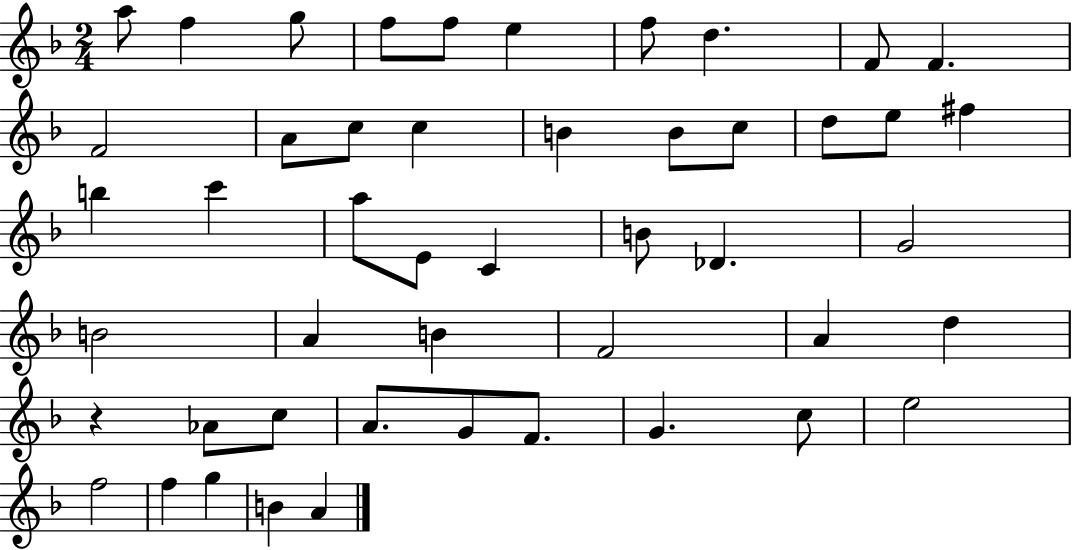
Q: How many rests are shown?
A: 1